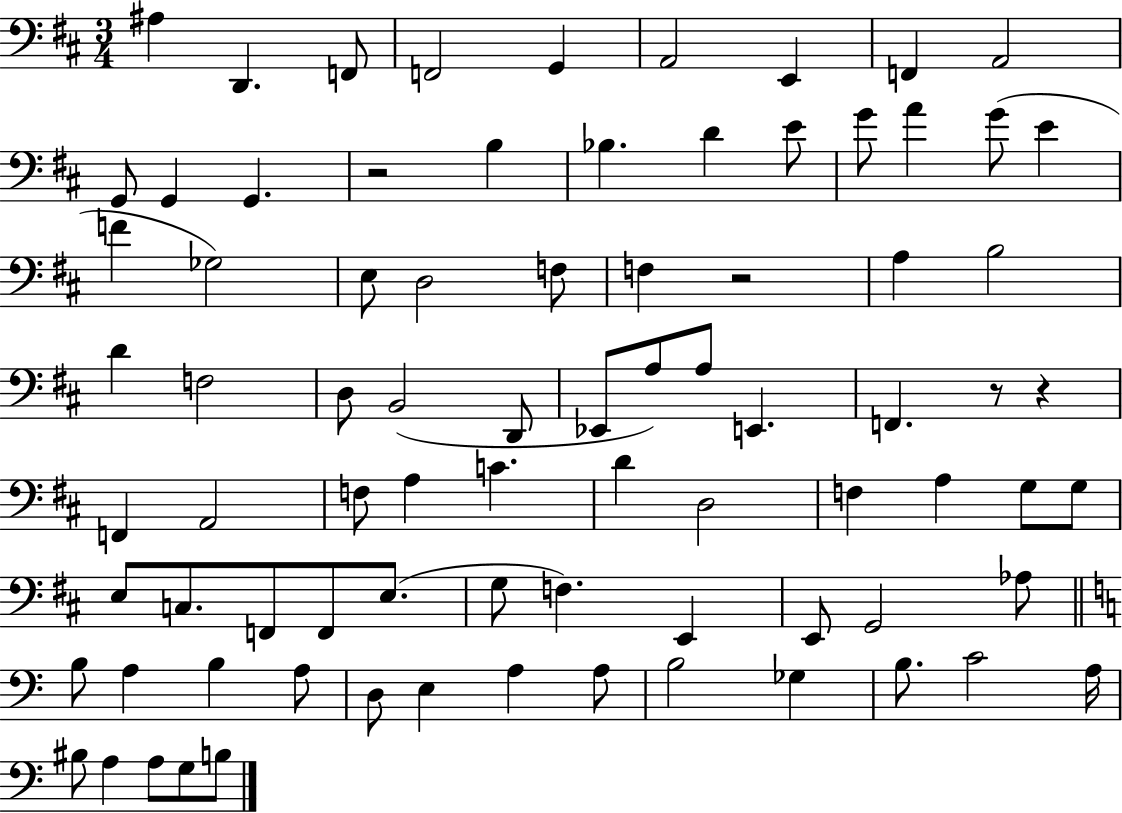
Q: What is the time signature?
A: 3/4